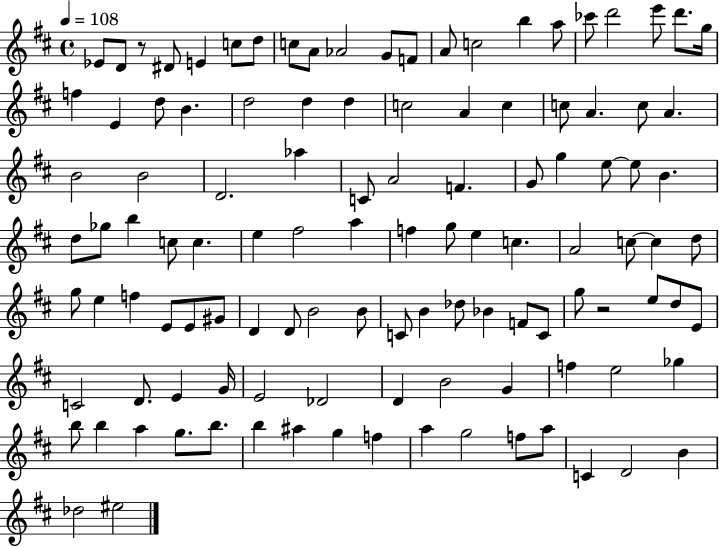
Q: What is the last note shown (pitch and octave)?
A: E#5